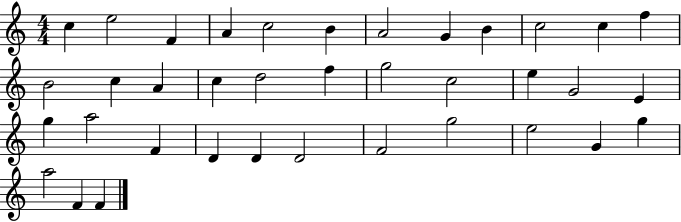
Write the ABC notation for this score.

X:1
T:
M:4/4
L:1/8
K:C
c2 e4 F2 | A2 c4 B2 | A4 G2 B2 | c4 c2 f2 |
B4 c2 A2 | c2 d4 f2 | g4 c4 | e2 G4 E2 |
g2 a4 F2 | D2 D2 D4 | F4 g4 | e4 G2 g2 |
a4 F2 F2 |]